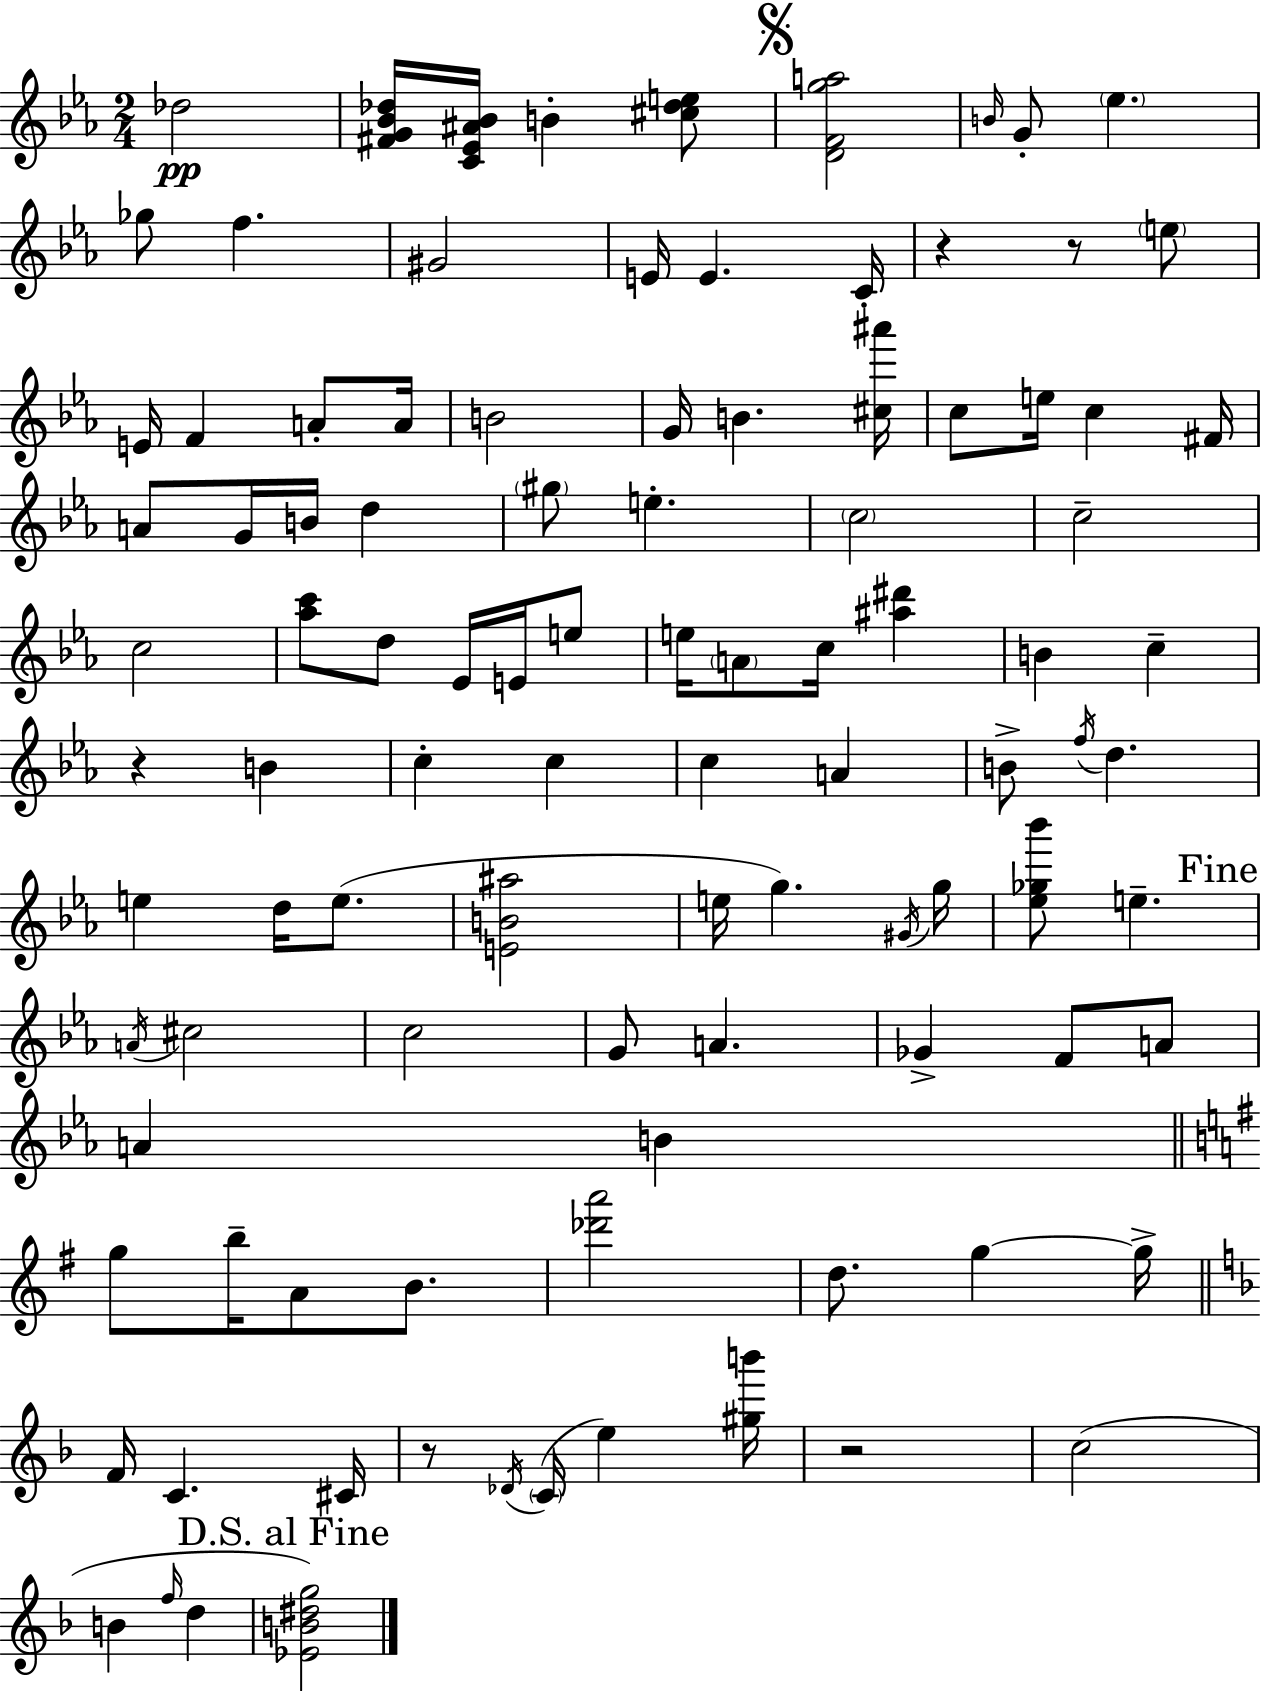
{
  \clef treble
  \numericTimeSignature
  \time 2/4
  \key ees \major
  des''2\pp | <fis' g' bes' des''>16 <c' ees' ais' bes'>16 b'4-. <cis'' des'' e''>8 | \mark \markup { \musicglyph "scripts.segno" } <d' f' g'' a''>2 | \grace { b'16 } g'8-. \parenthesize ees''4. | \break ges''8 f''4. | gis'2 | e'16 e'4. c'16-. | r4 r8 \parenthesize e''8 | \break e'16 f'4 a'8-. a'16 | b'2 | g'16 b'4. <cis'' ais'''>16 | c''8 e''16 c''4 fis'16 | \break a'8 g'16 b'16 d''4 | \parenthesize gis''8 e''4.-. | \parenthesize c''2 | c''2-- | \break c''2 | <aes'' c'''>8 d''8 ees'16 e'16 e''8 | e''16 \parenthesize a'8 c''16 <ais'' dis'''>4 | b'4 c''4-- | \break r4 b'4 | c''4-. c''4 | c''4 a'4 | b'8-> \acciaccatura { f''16 } d''4. | \break e''4 d''16 e''8.( | <e' b' ais''>2 | e''16 g''4.) \acciaccatura { gis'16 } g''16 | <ees'' ges'' bes'''>8 e''4.-- | \break \once \override Score.RehearsalMark.break-visibility = #begin-of-line-invisible \once \override Score.RehearsalMark.self-alignment-X = #RIGHT \mark "Fine" \acciaccatura { a'16 } cis''2 | c''2 | g'8 a'4. | ges'4-> f'8 a'8 | \break a'4 b'4 | \bar "||" \break \key g \major g''8 b''16-- a'8 b'8. | <des''' a'''>2 | d''8. g''4~ g''16-> | \bar "||" \break \key f \major f'16 c'4. cis'16 | r8 \acciaccatura { des'16 }( \parenthesize c'16 e''4) <gis'' b'''>16 | r2 | c''2( | \break b'4 \grace { f''16 } d''4 | <ees' b' dis'' g''>2) | \once \override Score.RehearsalMark.break-visibility = #begin-of-line-invisible \once \override Score.RehearsalMark.self-alignment-X = #RIGHT \mark "D.S. al Fine" \bar "|."
}